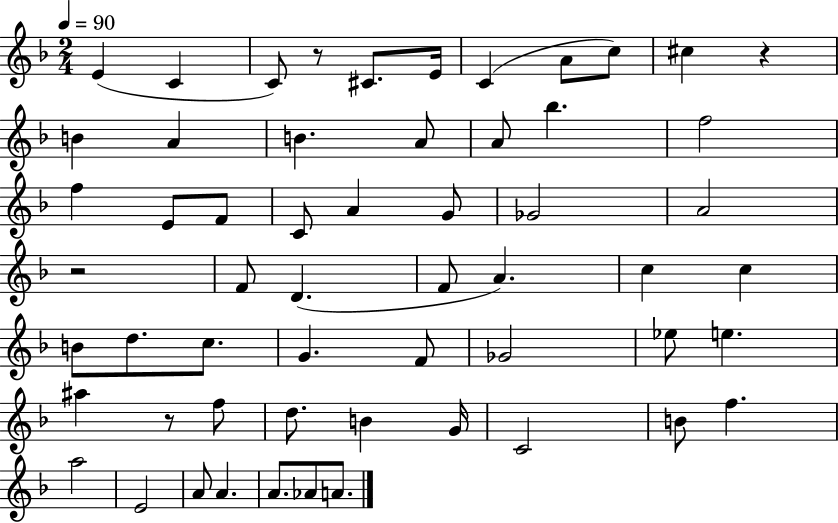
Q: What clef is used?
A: treble